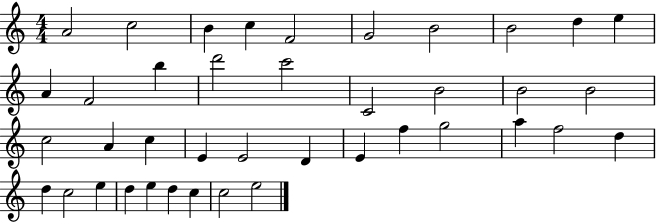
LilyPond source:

{
  \clef treble
  \numericTimeSignature
  \time 4/4
  \key c \major
  a'2 c''2 | b'4 c''4 f'2 | g'2 b'2 | b'2 d''4 e''4 | \break a'4 f'2 b''4 | d'''2 c'''2 | c'2 b'2 | b'2 b'2 | \break c''2 a'4 c''4 | e'4 e'2 d'4 | e'4 f''4 g''2 | a''4 f''2 d''4 | \break d''4 c''2 e''4 | d''4 e''4 d''4 c''4 | c''2 e''2 | \bar "|."
}